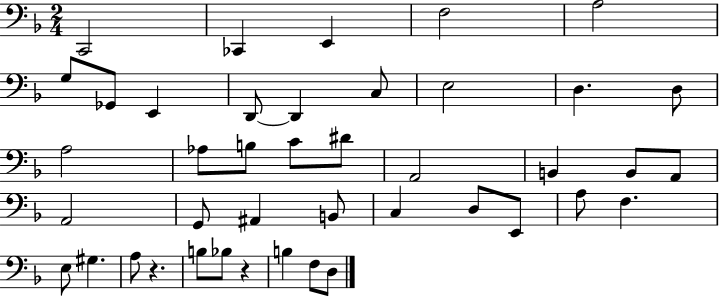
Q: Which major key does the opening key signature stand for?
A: F major